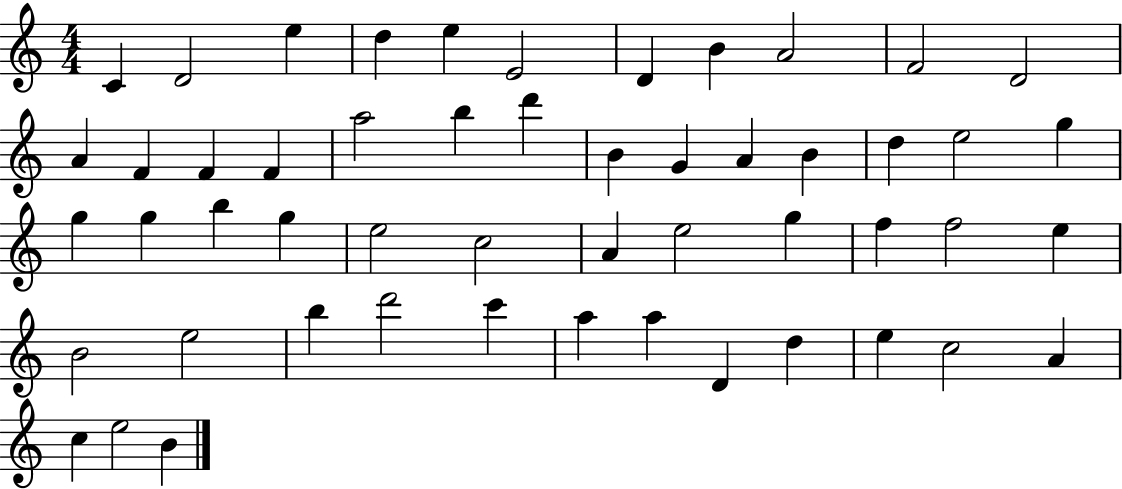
X:1
T:
M:4/4
L:1/8
K:C
C2 D4 e2 | d2 e2 E4 | D2 B2 A4 | F4 D4 |
A2 F2 F2 F2 | a4 b2 d'2 | B2 G2 A2 B2 | d2 e4 g2 |
g2 g2 b2 g2 | e4 c4 | A2 e4 g2 | f2 f4 e2 |
B4 e4 | b2 d'4 c'2 | a2 a2 D2 d2 | e2 c4 A2 |
c2 e4 B2 |]